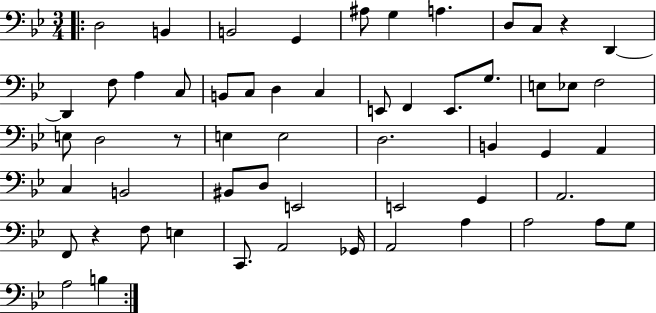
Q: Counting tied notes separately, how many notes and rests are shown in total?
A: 57